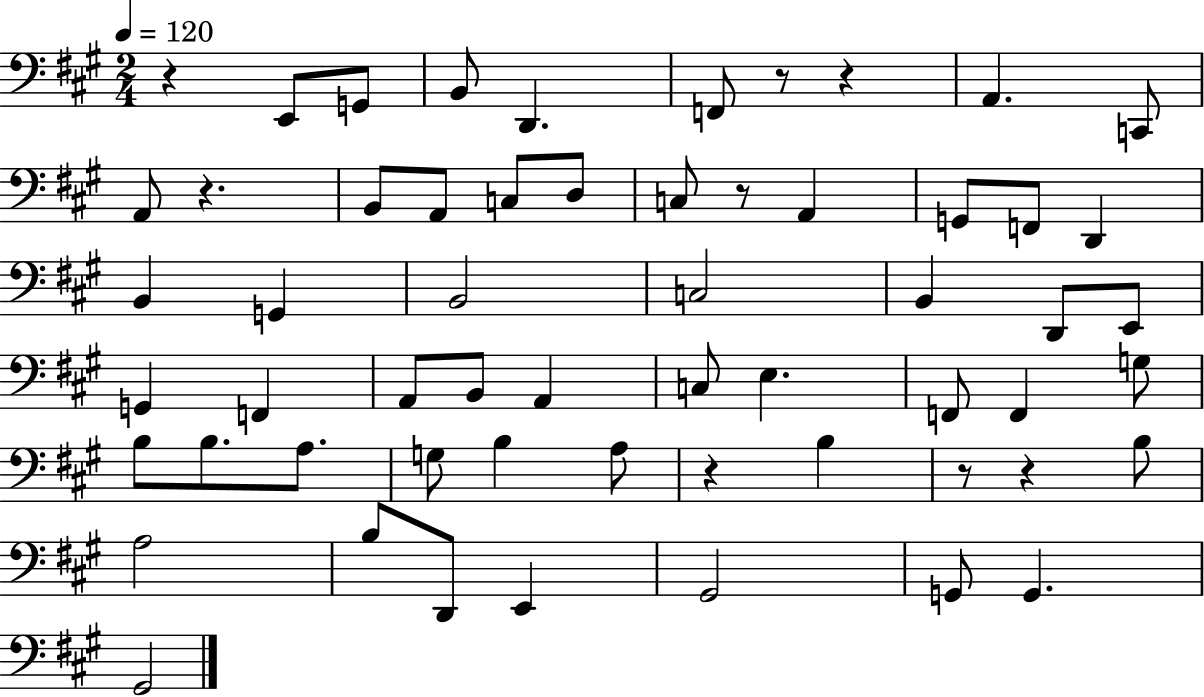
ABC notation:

X:1
T:
M:2/4
L:1/8
Q:1/4=120
K:A clef=bass
z2 E,, =G,, | B,, D,,3 | =F,, z z2 | A,,3 =C,, |
A,, z3 | B,, A,, =C, D, | =C, z A,,2 | =G,, =F,, D,,2 |
B,,2 =G,,2 | B,,4 | =C,4 | B,,2 D,, E,, |
=G,,2 =F,,2 | A,, B,, A,,2 | =C, E,3 | =F,, =F,,2 =G, |
B, B,3/2 A,3/2 | =G, B,2 A, | z2 B,2 | z z2 B, |
A,4 | B, D,, E,,2 | G,,4 | =G,, =G,,3 |
G,,4 |]